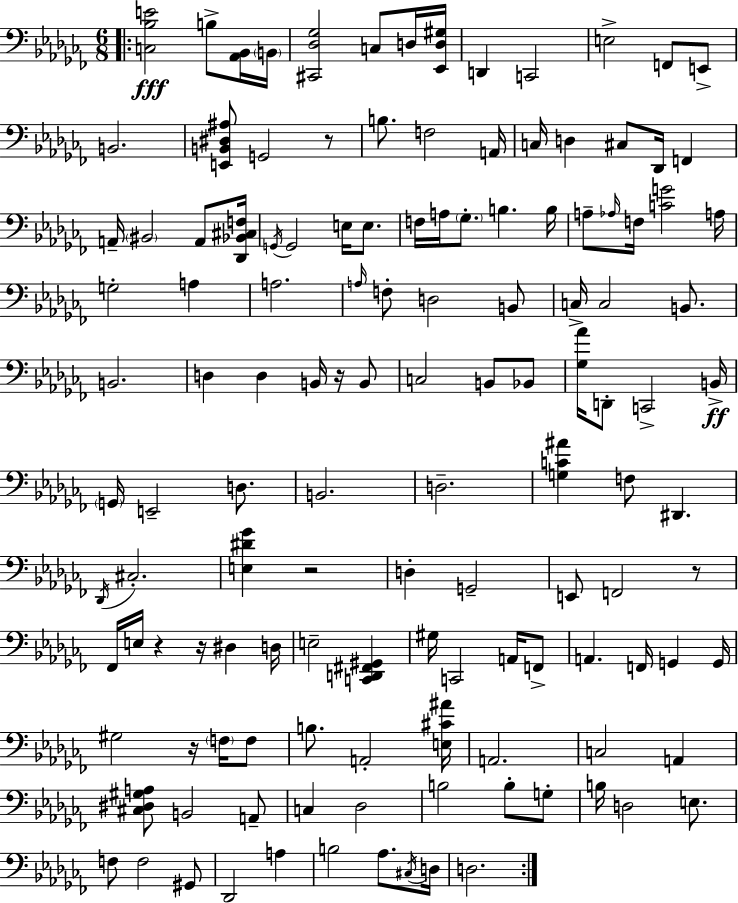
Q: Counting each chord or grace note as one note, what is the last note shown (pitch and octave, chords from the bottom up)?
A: D3